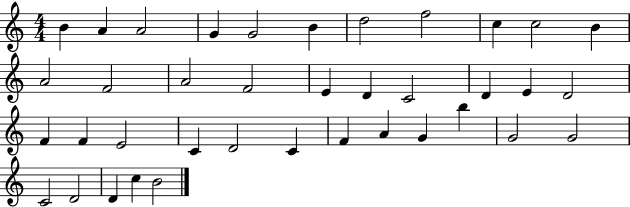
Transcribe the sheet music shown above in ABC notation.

X:1
T:
M:4/4
L:1/8
K:C
B2 A2 A4 | G2 G4 B2 | d4 f4 | c2 c4 B2 |
A4 F4 | A4 F4 | E2 D2 C4 | D2 E2 D4 |
F2 F2 E4 | C2 D4 C2 | F2 A2 G2 b2 | G4 G4 |
C4 D4 | D2 c2 B4 |]